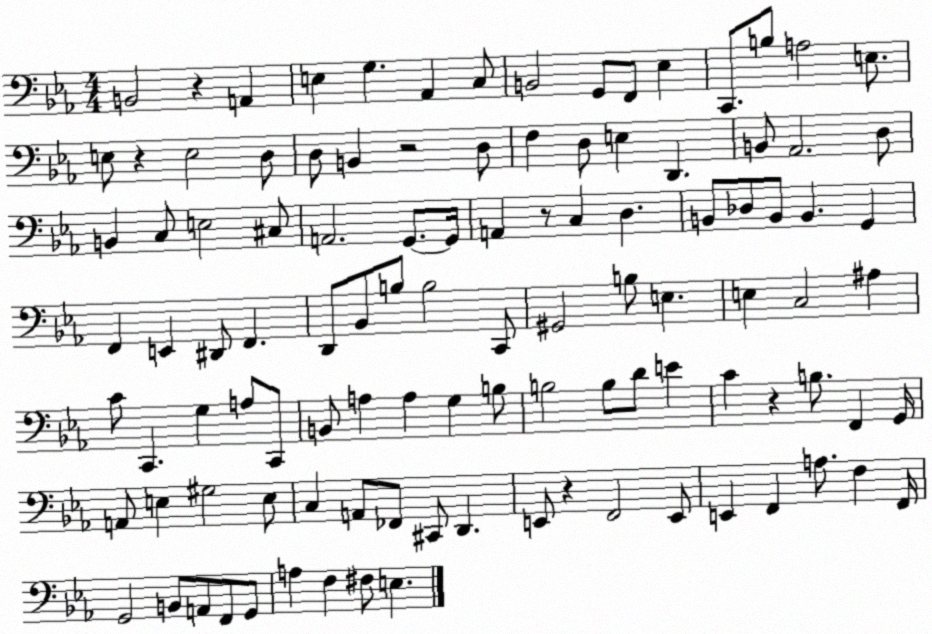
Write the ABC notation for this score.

X:1
T:
M:4/4
L:1/8
K:Eb clef=bass
=B,,4 z2 =A,,2 | =E,2 G,3 A,,2 C, | =B,,4 G,, F,, E,2 | C,,3/2 =B, =A,4 =E,3/2 |
=E, z2 =E,4 D, | D, =B,,2 z4 D, | F,2 D, =E,2 D,,3 | =B,, A,,6 D, |
=B,,2 C, =E,4 ^C, | =A,,6 G,,3/2- G,,/2 | =A,,2 z C,2 D,3 | =B,, _D, =B,, =B,,3 G,,2 |
F,,2 =E,,2 ^D,, F,,3 | D,, B,, =B, =B,4 C,, | ^G,,4 =B, =E,3 | =E,2 C,4 ^A,2 |
C C,,3 G,2 =A, C,, | =B,, =A,2 =A,2 G,2 =B, | =B,4 =B, D =E2 | C2 z2 =B,3/2 F,,2 G,,/2 |
=A,, =E,2 ^G,4 =E, | C,2 =A,, _F,, ^C,, D,,3 | =E,, z2 F,,4 =E,, | =E,,2 F,,2 =A,3/2 F,2 F,,/2 |
G,,4 =B,, =A,, F,, G,, | =A,2 F,2 ^F, =E,3 |]